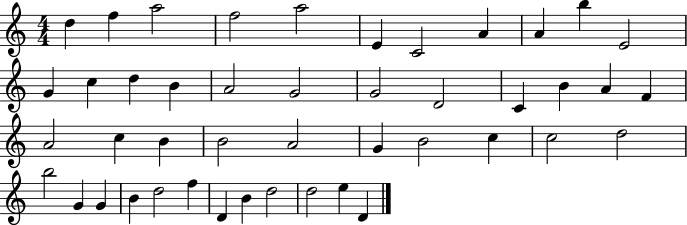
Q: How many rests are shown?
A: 0